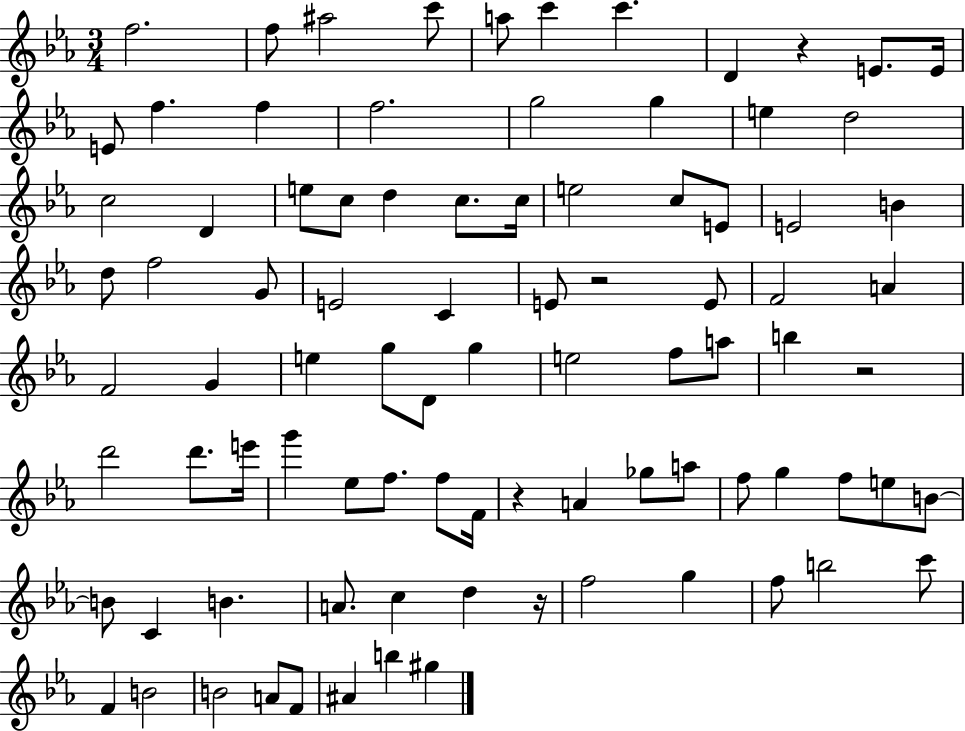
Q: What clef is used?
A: treble